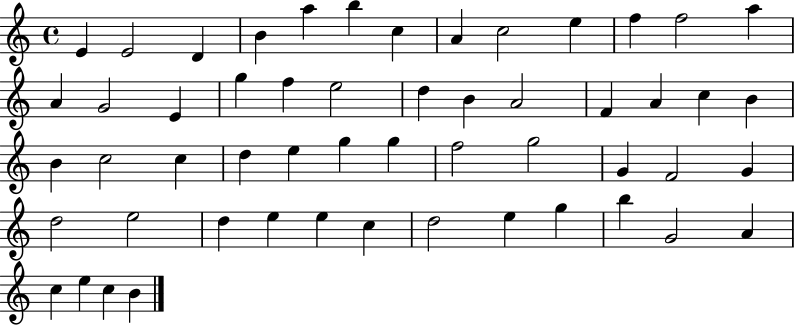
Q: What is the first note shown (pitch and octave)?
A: E4